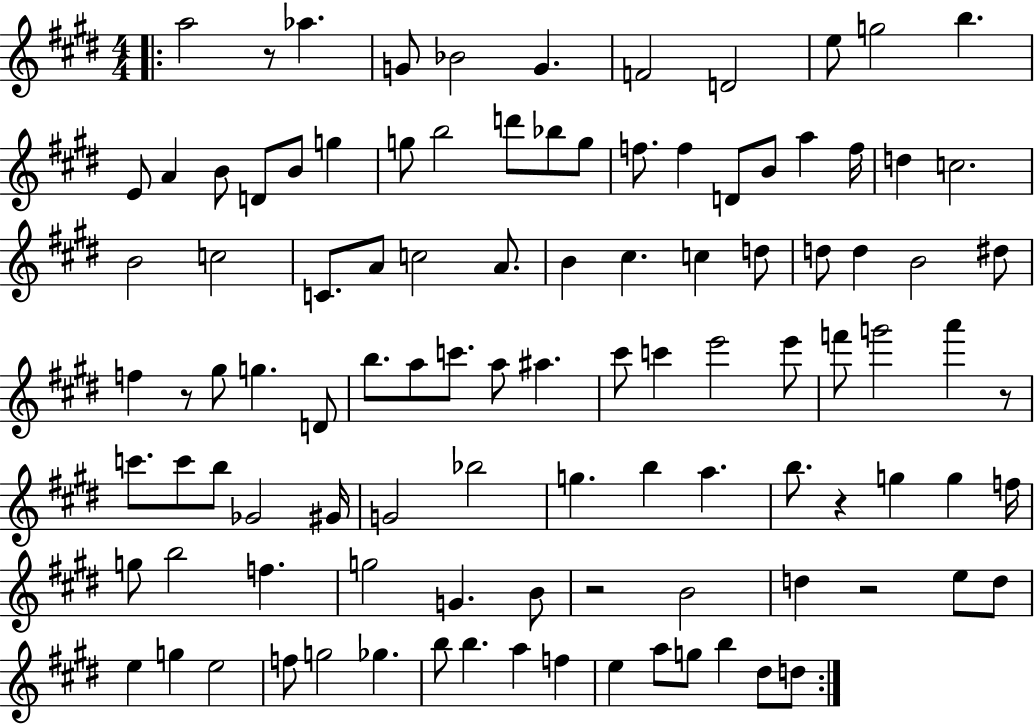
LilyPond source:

{
  \clef treble
  \numericTimeSignature
  \time 4/4
  \key e \major
  \repeat volta 2 { \bar ".|:" a''2 r8 aes''4. | g'8 bes'2 g'4. | f'2 d'2 | e''8 g''2 b''4. | \break e'8 a'4 b'8 d'8 b'8 g''4 | g''8 b''2 d'''8 bes''8 g''8 | f''8. f''4 d'8 b'8 a''4 f''16 | d''4 c''2. | \break b'2 c''2 | c'8. a'8 c''2 a'8. | b'4 cis''4. c''4 d''8 | d''8 d''4 b'2 dis''8 | \break f''4 r8 gis''8 g''4. d'8 | b''8. a''8 c'''8. a''8 ais''4. | cis'''8 c'''4 e'''2 e'''8 | f'''8 g'''2 a'''4 r8 | \break c'''8. c'''8 b''8 ges'2 gis'16 | g'2 bes''2 | g''4. b''4 a''4. | b''8. r4 g''4 g''4 f''16 | \break g''8 b''2 f''4. | g''2 g'4. b'8 | r2 b'2 | d''4 r2 e''8 d''8 | \break e''4 g''4 e''2 | f''8 g''2 ges''4. | b''8 b''4. a''4 f''4 | e''4 a''8 g''8 b''4 dis''8 d''8 | \break }
}